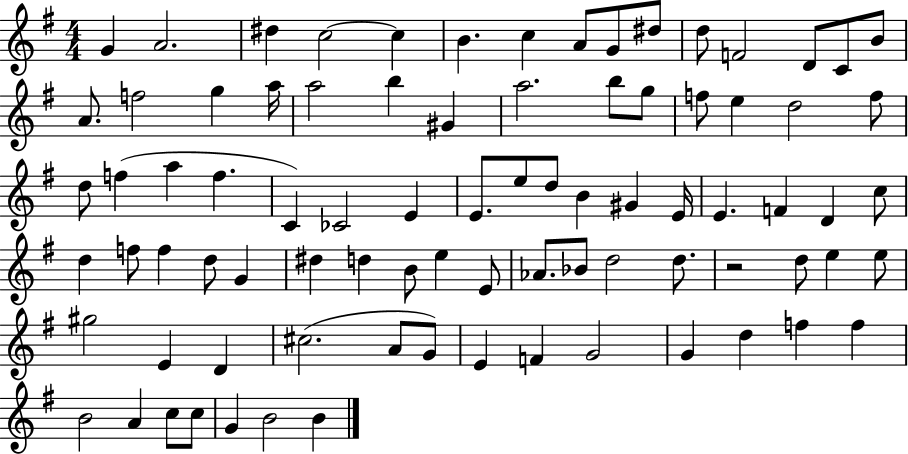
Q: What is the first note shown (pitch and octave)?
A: G4